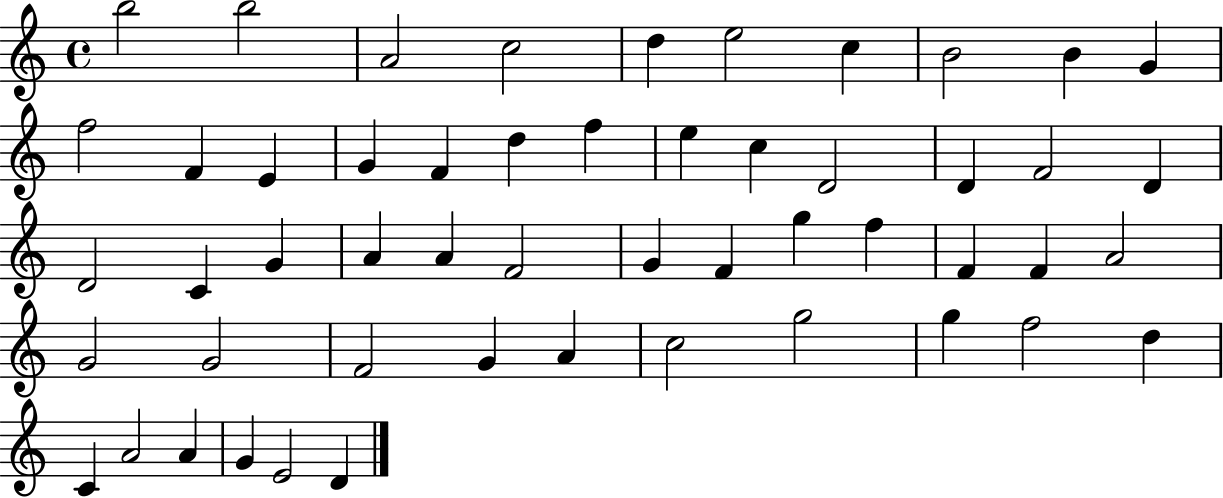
X:1
T:
M:C
L:1/8
K:C
b4 b4 | A4 c4 | d2 e4 c2 | B4 B2 G2 |
f4 F2 E2 | G2 F2 d2 f2 | e2 c2 D4 | D2 F4 D2 |
D4 C2 G2 | A2 A2 F4 | G2 F2 g2 f2 | F2 F2 A4 |
G4 G4 | F4 G2 A2 | c4 g4 | g2 f4 d2 |
C2 A4 A2 | G2 E4 D2 |]